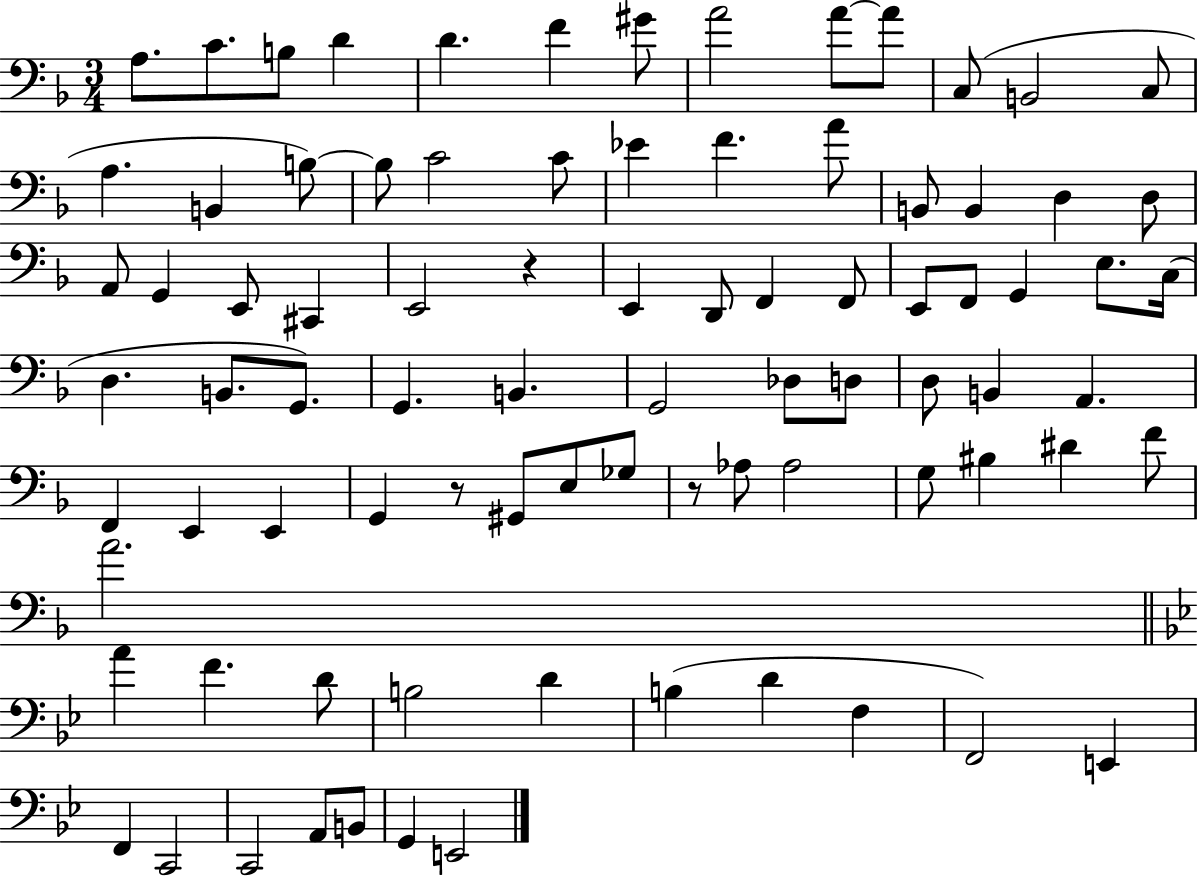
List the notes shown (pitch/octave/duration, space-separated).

A3/e. C4/e. B3/e D4/q D4/q. F4/q G#4/e A4/h A4/e A4/e C3/e B2/h C3/e A3/q. B2/q B3/e B3/e C4/h C4/e Eb4/q F4/q. A4/e B2/e B2/q D3/q D3/e A2/e G2/q E2/e C#2/q E2/h R/q E2/q D2/e F2/q F2/e E2/e F2/e G2/q E3/e. C3/s D3/q. B2/e. G2/e. G2/q. B2/q. G2/h Db3/e D3/e D3/e B2/q A2/q. F2/q E2/q E2/q G2/q R/e G#2/e E3/e Gb3/e R/e Ab3/e Ab3/h G3/e B#3/q D#4/q F4/e A4/h. A4/q F4/q. D4/e B3/h D4/q B3/q D4/q F3/q F2/h E2/q F2/q C2/h C2/h A2/e B2/e G2/q E2/h